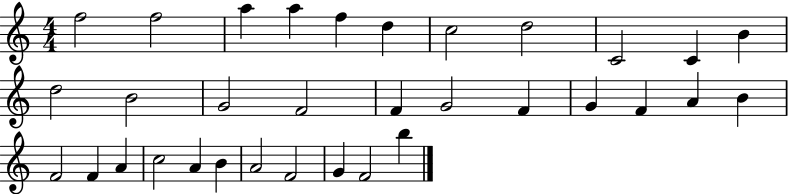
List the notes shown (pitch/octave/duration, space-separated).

F5/h F5/h A5/q A5/q F5/q D5/q C5/h D5/h C4/h C4/q B4/q D5/h B4/h G4/h F4/h F4/q G4/h F4/q G4/q F4/q A4/q B4/q F4/h F4/q A4/q C5/h A4/q B4/q A4/h F4/h G4/q F4/h B5/q